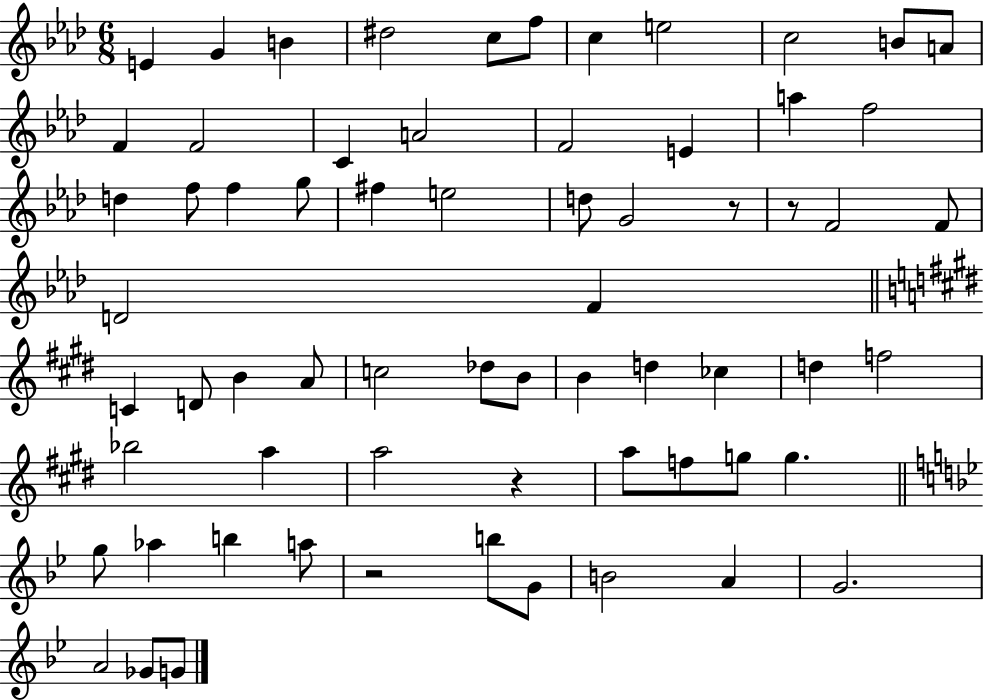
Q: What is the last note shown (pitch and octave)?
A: G4